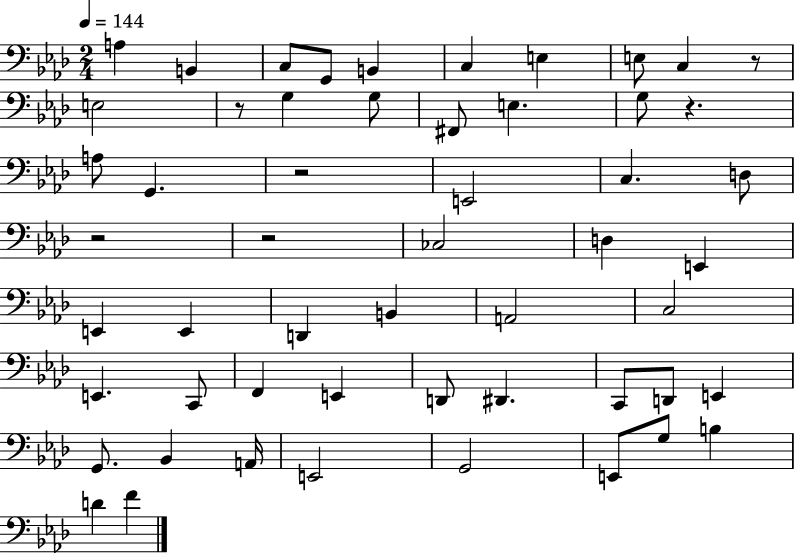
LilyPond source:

{
  \clef bass
  \numericTimeSignature
  \time 2/4
  \key aes \major
  \tempo 4 = 144
  a4 b,4 | c8 g,8 b,4 | c4 e4 | e8 c4 r8 | \break e2 | r8 g4 g8 | fis,8 e4. | g8 r4. | \break a8 g,4. | r2 | e,2 | c4. d8 | \break r2 | r2 | ces2 | d4 e,4 | \break e,4 e,4 | d,4 b,4 | a,2 | c2 | \break e,4. c,8 | f,4 e,4 | d,8 dis,4. | c,8 d,8 e,4 | \break g,8. bes,4 a,16 | e,2 | g,2 | e,8 g8 b4 | \break d'4 f'4 | \bar "|."
}